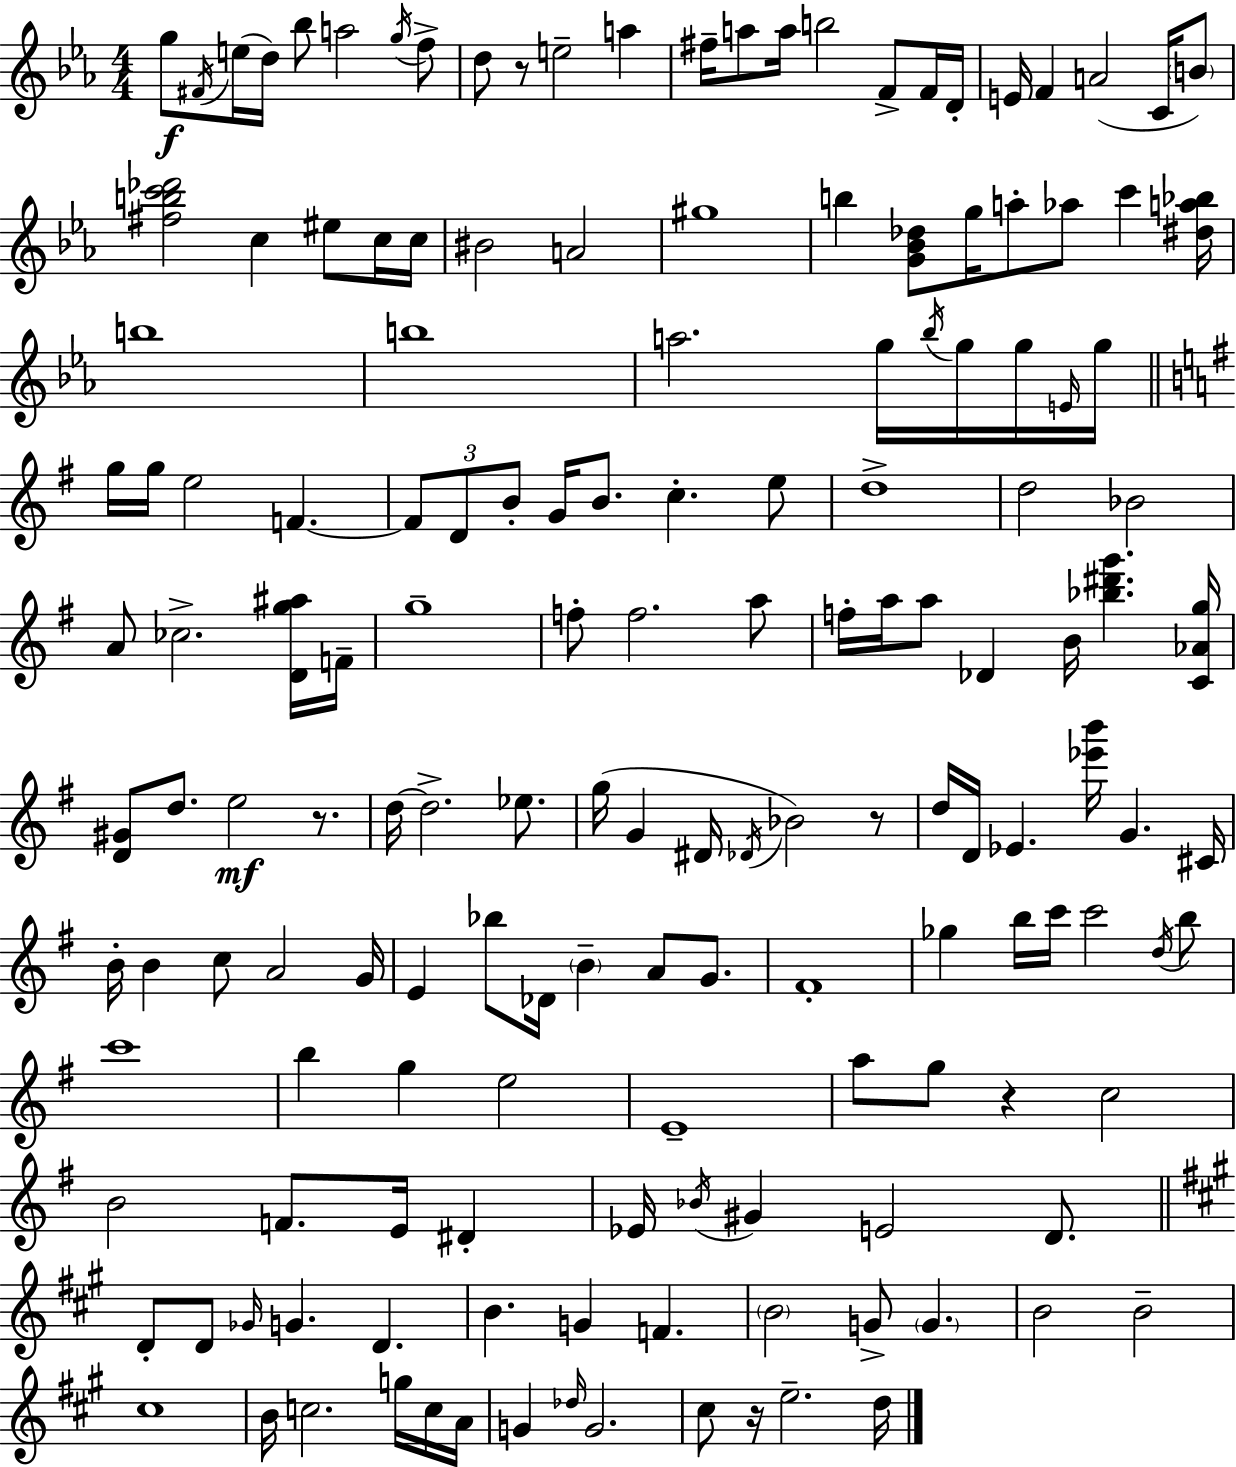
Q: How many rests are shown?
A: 5